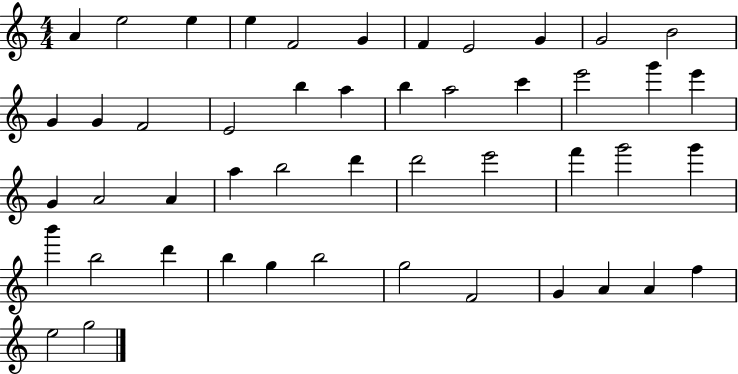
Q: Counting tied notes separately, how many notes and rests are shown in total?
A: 48